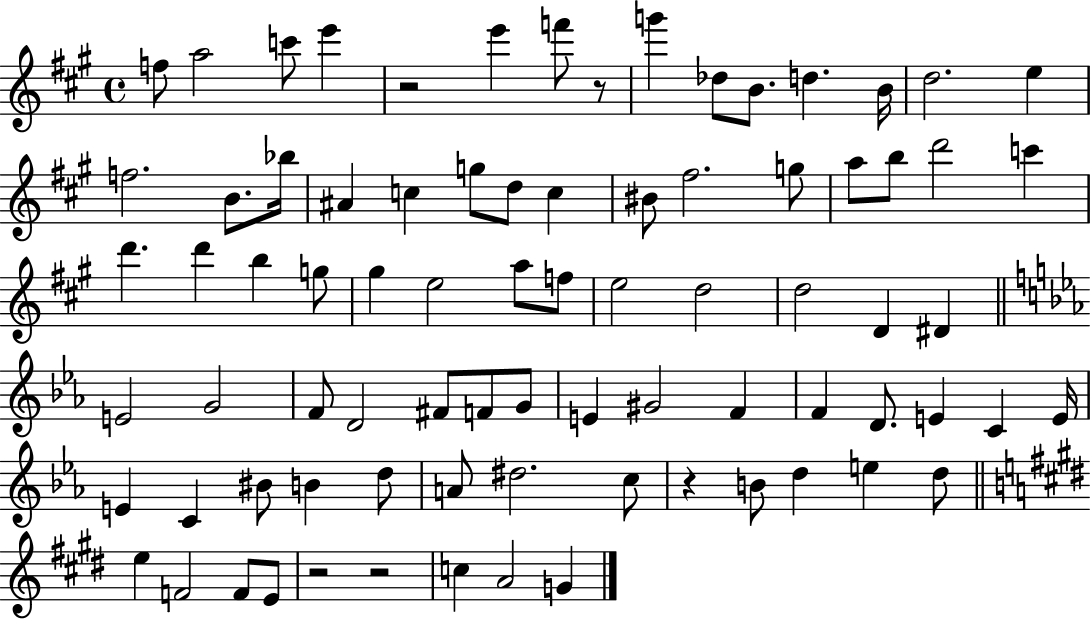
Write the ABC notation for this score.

X:1
T:
M:C
L:1/8
K:A
=f a4 =c' e'2 | z4 e'2 =f' z | =g'2 _d B3/2 =d3 B/2 | d6 e2 |
=f6 B3/2 _b/2 | ^A2 =c2 =g d =c2 | ^B f6 =g | a b d'4 =c'2 |
d'3 d'2 b2 =g | g2 e4 a =f | e4 d4 | d4 D2 ^D2 ||
K:Eb
=E4 G4 | F D4 ^F =F G | =E2 ^G4 F2 | F2 D3/2 =E2 C2 =E/2 |
=E2 C2 ^B =B2 d | =A ^d6 c | z2 =B d2 =e2 d ||
K:E
e2 =F4 =F E | z4 z4 | =c2 A4 =G2 |]